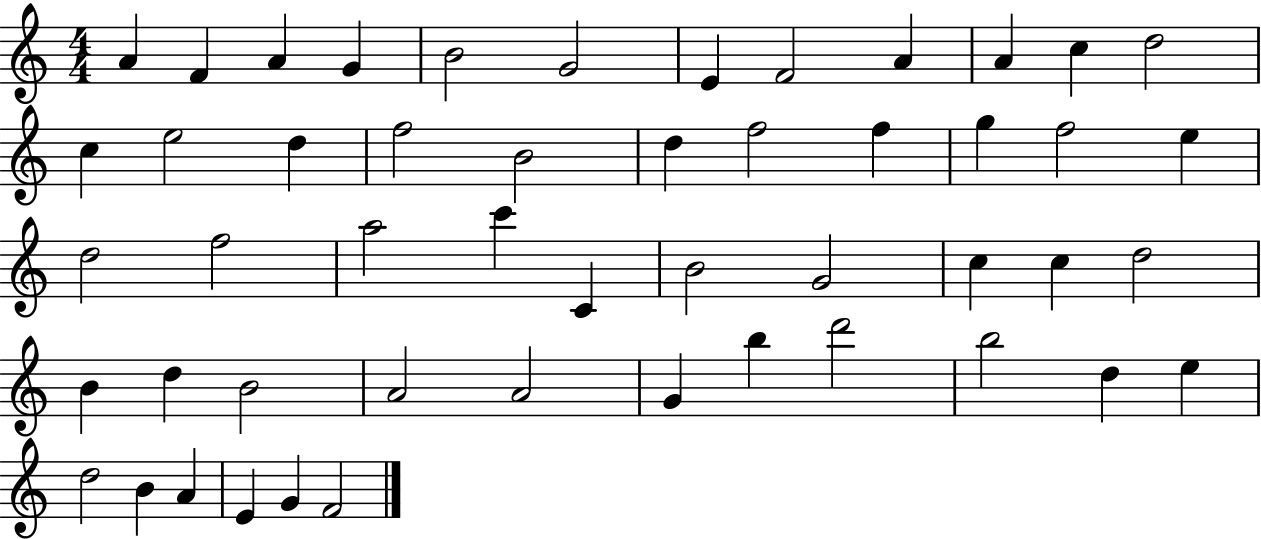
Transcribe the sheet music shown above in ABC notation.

X:1
T:
M:4/4
L:1/8
K:C
A2 F2 A2 G2 | B4 G4 | E2 F4 A2 | A2 c2 d4 |
c2 e4 d2 | f4 B4 | d2 f4 f2 | g2 f4 e2 |
d4 f4 | a4 c'2 C2 | B4 G4 | c2 c2 d4 |
B2 d2 B4 | A4 A4 | G2 b2 d'4 | b4 d2 e2 |
d4 B2 A2 | E2 G2 F4 |]